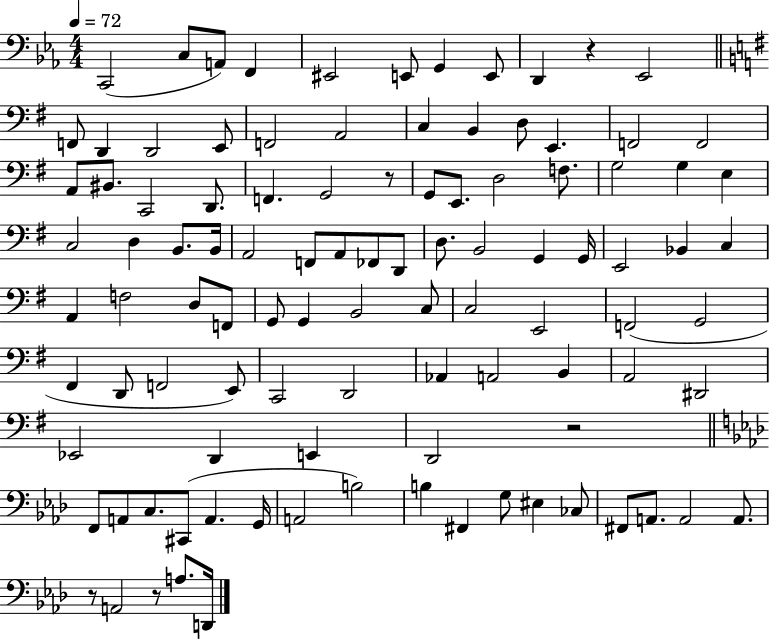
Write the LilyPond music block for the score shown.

{
  \clef bass
  \numericTimeSignature
  \time 4/4
  \key ees \major
  \tempo 4 = 72
  c,2( c8 a,8) f,4 | eis,2 e,8 g,4 e,8 | d,4 r4 ees,2 | \bar "||" \break \key g \major f,8 d,4 d,2 e,8 | f,2 a,2 | c4 b,4 d8 e,4. | f,2 f,2 | \break a,8 bis,8. c,2 d,8. | f,4. g,2 r8 | g,8 e,8. d2 f8. | g2 g4 e4 | \break c2 d4 b,8. b,16 | a,2 f,8 a,8 fes,8 d,8 | d8. b,2 g,4 g,16 | e,2 bes,4 c4 | \break a,4 f2 d8 f,8 | g,8 g,4 b,2 c8 | c2 e,2 | f,2( g,2 | \break fis,4 d,8 f,2 e,8) | c,2 d,2 | aes,4 a,2 b,4 | a,2 dis,2 | \break ees,2 d,4 e,4 | d,2 r2 | \bar "||" \break \key aes \major f,8 a,8 c8. cis,8( a,4. g,16 | a,2 b2) | b4 fis,4 g8 eis4 ces8 | fis,8 a,8. a,2 a,8. | \break r8 a,2 r8 a8. d,16 | \bar "|."
}